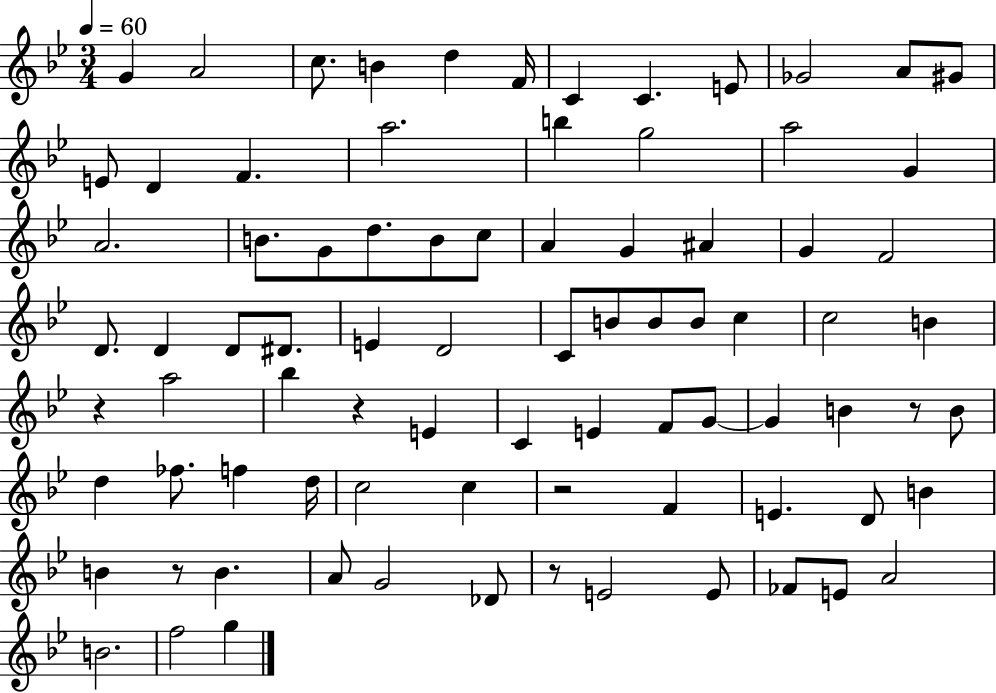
X:1
T:
M:3/4
L:1/8
Q:1/4=60
K:Bb
G2 A4 | c3/2 =B2 d2 F/2 | C2 C3 =E | _G4 A ^G |
=E D2 F3 | a6 | =b2 g4 | a4 G2 |
A6 | =B3/2 G d3/2 =B c | A2 G2 ^A2 | G2 F4 |
D3/2 D2 D ^D3/2 | =E2 D4 | C =B =B =B c2 | c4 =B2 |
z2 a4 | b2 z2 =E2 | C2 =E2 F G- | G2 =B2 z =B |
d2 _f3/2 =f2 d/2 | c4 c2 | z4 F2 | =E3 D =B2 |
=B2 z =B3 | A G4 _D | z =E4 =E | _F =E A4 |
=B6 | f4 g2 |]